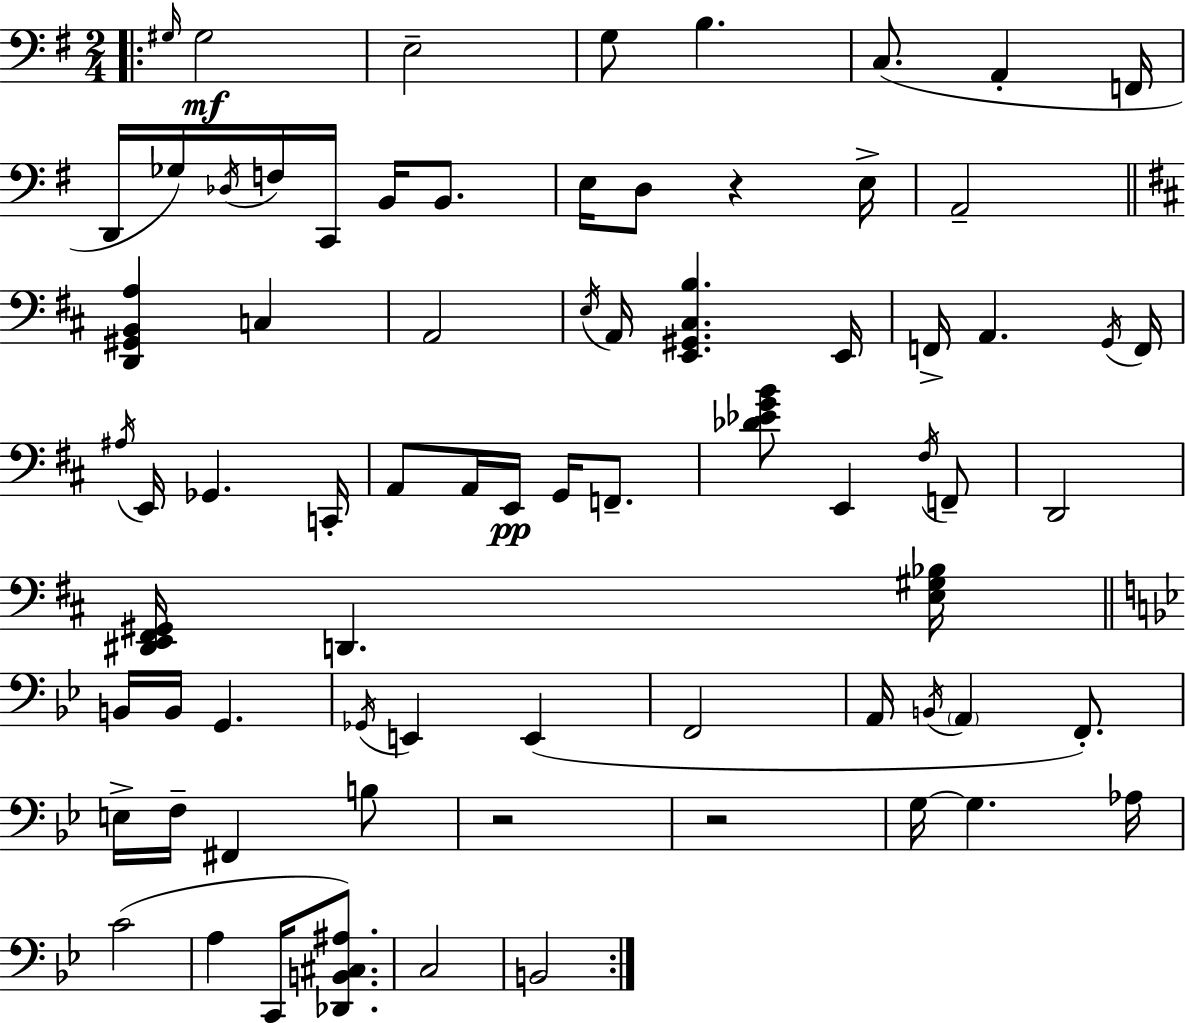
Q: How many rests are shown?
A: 3